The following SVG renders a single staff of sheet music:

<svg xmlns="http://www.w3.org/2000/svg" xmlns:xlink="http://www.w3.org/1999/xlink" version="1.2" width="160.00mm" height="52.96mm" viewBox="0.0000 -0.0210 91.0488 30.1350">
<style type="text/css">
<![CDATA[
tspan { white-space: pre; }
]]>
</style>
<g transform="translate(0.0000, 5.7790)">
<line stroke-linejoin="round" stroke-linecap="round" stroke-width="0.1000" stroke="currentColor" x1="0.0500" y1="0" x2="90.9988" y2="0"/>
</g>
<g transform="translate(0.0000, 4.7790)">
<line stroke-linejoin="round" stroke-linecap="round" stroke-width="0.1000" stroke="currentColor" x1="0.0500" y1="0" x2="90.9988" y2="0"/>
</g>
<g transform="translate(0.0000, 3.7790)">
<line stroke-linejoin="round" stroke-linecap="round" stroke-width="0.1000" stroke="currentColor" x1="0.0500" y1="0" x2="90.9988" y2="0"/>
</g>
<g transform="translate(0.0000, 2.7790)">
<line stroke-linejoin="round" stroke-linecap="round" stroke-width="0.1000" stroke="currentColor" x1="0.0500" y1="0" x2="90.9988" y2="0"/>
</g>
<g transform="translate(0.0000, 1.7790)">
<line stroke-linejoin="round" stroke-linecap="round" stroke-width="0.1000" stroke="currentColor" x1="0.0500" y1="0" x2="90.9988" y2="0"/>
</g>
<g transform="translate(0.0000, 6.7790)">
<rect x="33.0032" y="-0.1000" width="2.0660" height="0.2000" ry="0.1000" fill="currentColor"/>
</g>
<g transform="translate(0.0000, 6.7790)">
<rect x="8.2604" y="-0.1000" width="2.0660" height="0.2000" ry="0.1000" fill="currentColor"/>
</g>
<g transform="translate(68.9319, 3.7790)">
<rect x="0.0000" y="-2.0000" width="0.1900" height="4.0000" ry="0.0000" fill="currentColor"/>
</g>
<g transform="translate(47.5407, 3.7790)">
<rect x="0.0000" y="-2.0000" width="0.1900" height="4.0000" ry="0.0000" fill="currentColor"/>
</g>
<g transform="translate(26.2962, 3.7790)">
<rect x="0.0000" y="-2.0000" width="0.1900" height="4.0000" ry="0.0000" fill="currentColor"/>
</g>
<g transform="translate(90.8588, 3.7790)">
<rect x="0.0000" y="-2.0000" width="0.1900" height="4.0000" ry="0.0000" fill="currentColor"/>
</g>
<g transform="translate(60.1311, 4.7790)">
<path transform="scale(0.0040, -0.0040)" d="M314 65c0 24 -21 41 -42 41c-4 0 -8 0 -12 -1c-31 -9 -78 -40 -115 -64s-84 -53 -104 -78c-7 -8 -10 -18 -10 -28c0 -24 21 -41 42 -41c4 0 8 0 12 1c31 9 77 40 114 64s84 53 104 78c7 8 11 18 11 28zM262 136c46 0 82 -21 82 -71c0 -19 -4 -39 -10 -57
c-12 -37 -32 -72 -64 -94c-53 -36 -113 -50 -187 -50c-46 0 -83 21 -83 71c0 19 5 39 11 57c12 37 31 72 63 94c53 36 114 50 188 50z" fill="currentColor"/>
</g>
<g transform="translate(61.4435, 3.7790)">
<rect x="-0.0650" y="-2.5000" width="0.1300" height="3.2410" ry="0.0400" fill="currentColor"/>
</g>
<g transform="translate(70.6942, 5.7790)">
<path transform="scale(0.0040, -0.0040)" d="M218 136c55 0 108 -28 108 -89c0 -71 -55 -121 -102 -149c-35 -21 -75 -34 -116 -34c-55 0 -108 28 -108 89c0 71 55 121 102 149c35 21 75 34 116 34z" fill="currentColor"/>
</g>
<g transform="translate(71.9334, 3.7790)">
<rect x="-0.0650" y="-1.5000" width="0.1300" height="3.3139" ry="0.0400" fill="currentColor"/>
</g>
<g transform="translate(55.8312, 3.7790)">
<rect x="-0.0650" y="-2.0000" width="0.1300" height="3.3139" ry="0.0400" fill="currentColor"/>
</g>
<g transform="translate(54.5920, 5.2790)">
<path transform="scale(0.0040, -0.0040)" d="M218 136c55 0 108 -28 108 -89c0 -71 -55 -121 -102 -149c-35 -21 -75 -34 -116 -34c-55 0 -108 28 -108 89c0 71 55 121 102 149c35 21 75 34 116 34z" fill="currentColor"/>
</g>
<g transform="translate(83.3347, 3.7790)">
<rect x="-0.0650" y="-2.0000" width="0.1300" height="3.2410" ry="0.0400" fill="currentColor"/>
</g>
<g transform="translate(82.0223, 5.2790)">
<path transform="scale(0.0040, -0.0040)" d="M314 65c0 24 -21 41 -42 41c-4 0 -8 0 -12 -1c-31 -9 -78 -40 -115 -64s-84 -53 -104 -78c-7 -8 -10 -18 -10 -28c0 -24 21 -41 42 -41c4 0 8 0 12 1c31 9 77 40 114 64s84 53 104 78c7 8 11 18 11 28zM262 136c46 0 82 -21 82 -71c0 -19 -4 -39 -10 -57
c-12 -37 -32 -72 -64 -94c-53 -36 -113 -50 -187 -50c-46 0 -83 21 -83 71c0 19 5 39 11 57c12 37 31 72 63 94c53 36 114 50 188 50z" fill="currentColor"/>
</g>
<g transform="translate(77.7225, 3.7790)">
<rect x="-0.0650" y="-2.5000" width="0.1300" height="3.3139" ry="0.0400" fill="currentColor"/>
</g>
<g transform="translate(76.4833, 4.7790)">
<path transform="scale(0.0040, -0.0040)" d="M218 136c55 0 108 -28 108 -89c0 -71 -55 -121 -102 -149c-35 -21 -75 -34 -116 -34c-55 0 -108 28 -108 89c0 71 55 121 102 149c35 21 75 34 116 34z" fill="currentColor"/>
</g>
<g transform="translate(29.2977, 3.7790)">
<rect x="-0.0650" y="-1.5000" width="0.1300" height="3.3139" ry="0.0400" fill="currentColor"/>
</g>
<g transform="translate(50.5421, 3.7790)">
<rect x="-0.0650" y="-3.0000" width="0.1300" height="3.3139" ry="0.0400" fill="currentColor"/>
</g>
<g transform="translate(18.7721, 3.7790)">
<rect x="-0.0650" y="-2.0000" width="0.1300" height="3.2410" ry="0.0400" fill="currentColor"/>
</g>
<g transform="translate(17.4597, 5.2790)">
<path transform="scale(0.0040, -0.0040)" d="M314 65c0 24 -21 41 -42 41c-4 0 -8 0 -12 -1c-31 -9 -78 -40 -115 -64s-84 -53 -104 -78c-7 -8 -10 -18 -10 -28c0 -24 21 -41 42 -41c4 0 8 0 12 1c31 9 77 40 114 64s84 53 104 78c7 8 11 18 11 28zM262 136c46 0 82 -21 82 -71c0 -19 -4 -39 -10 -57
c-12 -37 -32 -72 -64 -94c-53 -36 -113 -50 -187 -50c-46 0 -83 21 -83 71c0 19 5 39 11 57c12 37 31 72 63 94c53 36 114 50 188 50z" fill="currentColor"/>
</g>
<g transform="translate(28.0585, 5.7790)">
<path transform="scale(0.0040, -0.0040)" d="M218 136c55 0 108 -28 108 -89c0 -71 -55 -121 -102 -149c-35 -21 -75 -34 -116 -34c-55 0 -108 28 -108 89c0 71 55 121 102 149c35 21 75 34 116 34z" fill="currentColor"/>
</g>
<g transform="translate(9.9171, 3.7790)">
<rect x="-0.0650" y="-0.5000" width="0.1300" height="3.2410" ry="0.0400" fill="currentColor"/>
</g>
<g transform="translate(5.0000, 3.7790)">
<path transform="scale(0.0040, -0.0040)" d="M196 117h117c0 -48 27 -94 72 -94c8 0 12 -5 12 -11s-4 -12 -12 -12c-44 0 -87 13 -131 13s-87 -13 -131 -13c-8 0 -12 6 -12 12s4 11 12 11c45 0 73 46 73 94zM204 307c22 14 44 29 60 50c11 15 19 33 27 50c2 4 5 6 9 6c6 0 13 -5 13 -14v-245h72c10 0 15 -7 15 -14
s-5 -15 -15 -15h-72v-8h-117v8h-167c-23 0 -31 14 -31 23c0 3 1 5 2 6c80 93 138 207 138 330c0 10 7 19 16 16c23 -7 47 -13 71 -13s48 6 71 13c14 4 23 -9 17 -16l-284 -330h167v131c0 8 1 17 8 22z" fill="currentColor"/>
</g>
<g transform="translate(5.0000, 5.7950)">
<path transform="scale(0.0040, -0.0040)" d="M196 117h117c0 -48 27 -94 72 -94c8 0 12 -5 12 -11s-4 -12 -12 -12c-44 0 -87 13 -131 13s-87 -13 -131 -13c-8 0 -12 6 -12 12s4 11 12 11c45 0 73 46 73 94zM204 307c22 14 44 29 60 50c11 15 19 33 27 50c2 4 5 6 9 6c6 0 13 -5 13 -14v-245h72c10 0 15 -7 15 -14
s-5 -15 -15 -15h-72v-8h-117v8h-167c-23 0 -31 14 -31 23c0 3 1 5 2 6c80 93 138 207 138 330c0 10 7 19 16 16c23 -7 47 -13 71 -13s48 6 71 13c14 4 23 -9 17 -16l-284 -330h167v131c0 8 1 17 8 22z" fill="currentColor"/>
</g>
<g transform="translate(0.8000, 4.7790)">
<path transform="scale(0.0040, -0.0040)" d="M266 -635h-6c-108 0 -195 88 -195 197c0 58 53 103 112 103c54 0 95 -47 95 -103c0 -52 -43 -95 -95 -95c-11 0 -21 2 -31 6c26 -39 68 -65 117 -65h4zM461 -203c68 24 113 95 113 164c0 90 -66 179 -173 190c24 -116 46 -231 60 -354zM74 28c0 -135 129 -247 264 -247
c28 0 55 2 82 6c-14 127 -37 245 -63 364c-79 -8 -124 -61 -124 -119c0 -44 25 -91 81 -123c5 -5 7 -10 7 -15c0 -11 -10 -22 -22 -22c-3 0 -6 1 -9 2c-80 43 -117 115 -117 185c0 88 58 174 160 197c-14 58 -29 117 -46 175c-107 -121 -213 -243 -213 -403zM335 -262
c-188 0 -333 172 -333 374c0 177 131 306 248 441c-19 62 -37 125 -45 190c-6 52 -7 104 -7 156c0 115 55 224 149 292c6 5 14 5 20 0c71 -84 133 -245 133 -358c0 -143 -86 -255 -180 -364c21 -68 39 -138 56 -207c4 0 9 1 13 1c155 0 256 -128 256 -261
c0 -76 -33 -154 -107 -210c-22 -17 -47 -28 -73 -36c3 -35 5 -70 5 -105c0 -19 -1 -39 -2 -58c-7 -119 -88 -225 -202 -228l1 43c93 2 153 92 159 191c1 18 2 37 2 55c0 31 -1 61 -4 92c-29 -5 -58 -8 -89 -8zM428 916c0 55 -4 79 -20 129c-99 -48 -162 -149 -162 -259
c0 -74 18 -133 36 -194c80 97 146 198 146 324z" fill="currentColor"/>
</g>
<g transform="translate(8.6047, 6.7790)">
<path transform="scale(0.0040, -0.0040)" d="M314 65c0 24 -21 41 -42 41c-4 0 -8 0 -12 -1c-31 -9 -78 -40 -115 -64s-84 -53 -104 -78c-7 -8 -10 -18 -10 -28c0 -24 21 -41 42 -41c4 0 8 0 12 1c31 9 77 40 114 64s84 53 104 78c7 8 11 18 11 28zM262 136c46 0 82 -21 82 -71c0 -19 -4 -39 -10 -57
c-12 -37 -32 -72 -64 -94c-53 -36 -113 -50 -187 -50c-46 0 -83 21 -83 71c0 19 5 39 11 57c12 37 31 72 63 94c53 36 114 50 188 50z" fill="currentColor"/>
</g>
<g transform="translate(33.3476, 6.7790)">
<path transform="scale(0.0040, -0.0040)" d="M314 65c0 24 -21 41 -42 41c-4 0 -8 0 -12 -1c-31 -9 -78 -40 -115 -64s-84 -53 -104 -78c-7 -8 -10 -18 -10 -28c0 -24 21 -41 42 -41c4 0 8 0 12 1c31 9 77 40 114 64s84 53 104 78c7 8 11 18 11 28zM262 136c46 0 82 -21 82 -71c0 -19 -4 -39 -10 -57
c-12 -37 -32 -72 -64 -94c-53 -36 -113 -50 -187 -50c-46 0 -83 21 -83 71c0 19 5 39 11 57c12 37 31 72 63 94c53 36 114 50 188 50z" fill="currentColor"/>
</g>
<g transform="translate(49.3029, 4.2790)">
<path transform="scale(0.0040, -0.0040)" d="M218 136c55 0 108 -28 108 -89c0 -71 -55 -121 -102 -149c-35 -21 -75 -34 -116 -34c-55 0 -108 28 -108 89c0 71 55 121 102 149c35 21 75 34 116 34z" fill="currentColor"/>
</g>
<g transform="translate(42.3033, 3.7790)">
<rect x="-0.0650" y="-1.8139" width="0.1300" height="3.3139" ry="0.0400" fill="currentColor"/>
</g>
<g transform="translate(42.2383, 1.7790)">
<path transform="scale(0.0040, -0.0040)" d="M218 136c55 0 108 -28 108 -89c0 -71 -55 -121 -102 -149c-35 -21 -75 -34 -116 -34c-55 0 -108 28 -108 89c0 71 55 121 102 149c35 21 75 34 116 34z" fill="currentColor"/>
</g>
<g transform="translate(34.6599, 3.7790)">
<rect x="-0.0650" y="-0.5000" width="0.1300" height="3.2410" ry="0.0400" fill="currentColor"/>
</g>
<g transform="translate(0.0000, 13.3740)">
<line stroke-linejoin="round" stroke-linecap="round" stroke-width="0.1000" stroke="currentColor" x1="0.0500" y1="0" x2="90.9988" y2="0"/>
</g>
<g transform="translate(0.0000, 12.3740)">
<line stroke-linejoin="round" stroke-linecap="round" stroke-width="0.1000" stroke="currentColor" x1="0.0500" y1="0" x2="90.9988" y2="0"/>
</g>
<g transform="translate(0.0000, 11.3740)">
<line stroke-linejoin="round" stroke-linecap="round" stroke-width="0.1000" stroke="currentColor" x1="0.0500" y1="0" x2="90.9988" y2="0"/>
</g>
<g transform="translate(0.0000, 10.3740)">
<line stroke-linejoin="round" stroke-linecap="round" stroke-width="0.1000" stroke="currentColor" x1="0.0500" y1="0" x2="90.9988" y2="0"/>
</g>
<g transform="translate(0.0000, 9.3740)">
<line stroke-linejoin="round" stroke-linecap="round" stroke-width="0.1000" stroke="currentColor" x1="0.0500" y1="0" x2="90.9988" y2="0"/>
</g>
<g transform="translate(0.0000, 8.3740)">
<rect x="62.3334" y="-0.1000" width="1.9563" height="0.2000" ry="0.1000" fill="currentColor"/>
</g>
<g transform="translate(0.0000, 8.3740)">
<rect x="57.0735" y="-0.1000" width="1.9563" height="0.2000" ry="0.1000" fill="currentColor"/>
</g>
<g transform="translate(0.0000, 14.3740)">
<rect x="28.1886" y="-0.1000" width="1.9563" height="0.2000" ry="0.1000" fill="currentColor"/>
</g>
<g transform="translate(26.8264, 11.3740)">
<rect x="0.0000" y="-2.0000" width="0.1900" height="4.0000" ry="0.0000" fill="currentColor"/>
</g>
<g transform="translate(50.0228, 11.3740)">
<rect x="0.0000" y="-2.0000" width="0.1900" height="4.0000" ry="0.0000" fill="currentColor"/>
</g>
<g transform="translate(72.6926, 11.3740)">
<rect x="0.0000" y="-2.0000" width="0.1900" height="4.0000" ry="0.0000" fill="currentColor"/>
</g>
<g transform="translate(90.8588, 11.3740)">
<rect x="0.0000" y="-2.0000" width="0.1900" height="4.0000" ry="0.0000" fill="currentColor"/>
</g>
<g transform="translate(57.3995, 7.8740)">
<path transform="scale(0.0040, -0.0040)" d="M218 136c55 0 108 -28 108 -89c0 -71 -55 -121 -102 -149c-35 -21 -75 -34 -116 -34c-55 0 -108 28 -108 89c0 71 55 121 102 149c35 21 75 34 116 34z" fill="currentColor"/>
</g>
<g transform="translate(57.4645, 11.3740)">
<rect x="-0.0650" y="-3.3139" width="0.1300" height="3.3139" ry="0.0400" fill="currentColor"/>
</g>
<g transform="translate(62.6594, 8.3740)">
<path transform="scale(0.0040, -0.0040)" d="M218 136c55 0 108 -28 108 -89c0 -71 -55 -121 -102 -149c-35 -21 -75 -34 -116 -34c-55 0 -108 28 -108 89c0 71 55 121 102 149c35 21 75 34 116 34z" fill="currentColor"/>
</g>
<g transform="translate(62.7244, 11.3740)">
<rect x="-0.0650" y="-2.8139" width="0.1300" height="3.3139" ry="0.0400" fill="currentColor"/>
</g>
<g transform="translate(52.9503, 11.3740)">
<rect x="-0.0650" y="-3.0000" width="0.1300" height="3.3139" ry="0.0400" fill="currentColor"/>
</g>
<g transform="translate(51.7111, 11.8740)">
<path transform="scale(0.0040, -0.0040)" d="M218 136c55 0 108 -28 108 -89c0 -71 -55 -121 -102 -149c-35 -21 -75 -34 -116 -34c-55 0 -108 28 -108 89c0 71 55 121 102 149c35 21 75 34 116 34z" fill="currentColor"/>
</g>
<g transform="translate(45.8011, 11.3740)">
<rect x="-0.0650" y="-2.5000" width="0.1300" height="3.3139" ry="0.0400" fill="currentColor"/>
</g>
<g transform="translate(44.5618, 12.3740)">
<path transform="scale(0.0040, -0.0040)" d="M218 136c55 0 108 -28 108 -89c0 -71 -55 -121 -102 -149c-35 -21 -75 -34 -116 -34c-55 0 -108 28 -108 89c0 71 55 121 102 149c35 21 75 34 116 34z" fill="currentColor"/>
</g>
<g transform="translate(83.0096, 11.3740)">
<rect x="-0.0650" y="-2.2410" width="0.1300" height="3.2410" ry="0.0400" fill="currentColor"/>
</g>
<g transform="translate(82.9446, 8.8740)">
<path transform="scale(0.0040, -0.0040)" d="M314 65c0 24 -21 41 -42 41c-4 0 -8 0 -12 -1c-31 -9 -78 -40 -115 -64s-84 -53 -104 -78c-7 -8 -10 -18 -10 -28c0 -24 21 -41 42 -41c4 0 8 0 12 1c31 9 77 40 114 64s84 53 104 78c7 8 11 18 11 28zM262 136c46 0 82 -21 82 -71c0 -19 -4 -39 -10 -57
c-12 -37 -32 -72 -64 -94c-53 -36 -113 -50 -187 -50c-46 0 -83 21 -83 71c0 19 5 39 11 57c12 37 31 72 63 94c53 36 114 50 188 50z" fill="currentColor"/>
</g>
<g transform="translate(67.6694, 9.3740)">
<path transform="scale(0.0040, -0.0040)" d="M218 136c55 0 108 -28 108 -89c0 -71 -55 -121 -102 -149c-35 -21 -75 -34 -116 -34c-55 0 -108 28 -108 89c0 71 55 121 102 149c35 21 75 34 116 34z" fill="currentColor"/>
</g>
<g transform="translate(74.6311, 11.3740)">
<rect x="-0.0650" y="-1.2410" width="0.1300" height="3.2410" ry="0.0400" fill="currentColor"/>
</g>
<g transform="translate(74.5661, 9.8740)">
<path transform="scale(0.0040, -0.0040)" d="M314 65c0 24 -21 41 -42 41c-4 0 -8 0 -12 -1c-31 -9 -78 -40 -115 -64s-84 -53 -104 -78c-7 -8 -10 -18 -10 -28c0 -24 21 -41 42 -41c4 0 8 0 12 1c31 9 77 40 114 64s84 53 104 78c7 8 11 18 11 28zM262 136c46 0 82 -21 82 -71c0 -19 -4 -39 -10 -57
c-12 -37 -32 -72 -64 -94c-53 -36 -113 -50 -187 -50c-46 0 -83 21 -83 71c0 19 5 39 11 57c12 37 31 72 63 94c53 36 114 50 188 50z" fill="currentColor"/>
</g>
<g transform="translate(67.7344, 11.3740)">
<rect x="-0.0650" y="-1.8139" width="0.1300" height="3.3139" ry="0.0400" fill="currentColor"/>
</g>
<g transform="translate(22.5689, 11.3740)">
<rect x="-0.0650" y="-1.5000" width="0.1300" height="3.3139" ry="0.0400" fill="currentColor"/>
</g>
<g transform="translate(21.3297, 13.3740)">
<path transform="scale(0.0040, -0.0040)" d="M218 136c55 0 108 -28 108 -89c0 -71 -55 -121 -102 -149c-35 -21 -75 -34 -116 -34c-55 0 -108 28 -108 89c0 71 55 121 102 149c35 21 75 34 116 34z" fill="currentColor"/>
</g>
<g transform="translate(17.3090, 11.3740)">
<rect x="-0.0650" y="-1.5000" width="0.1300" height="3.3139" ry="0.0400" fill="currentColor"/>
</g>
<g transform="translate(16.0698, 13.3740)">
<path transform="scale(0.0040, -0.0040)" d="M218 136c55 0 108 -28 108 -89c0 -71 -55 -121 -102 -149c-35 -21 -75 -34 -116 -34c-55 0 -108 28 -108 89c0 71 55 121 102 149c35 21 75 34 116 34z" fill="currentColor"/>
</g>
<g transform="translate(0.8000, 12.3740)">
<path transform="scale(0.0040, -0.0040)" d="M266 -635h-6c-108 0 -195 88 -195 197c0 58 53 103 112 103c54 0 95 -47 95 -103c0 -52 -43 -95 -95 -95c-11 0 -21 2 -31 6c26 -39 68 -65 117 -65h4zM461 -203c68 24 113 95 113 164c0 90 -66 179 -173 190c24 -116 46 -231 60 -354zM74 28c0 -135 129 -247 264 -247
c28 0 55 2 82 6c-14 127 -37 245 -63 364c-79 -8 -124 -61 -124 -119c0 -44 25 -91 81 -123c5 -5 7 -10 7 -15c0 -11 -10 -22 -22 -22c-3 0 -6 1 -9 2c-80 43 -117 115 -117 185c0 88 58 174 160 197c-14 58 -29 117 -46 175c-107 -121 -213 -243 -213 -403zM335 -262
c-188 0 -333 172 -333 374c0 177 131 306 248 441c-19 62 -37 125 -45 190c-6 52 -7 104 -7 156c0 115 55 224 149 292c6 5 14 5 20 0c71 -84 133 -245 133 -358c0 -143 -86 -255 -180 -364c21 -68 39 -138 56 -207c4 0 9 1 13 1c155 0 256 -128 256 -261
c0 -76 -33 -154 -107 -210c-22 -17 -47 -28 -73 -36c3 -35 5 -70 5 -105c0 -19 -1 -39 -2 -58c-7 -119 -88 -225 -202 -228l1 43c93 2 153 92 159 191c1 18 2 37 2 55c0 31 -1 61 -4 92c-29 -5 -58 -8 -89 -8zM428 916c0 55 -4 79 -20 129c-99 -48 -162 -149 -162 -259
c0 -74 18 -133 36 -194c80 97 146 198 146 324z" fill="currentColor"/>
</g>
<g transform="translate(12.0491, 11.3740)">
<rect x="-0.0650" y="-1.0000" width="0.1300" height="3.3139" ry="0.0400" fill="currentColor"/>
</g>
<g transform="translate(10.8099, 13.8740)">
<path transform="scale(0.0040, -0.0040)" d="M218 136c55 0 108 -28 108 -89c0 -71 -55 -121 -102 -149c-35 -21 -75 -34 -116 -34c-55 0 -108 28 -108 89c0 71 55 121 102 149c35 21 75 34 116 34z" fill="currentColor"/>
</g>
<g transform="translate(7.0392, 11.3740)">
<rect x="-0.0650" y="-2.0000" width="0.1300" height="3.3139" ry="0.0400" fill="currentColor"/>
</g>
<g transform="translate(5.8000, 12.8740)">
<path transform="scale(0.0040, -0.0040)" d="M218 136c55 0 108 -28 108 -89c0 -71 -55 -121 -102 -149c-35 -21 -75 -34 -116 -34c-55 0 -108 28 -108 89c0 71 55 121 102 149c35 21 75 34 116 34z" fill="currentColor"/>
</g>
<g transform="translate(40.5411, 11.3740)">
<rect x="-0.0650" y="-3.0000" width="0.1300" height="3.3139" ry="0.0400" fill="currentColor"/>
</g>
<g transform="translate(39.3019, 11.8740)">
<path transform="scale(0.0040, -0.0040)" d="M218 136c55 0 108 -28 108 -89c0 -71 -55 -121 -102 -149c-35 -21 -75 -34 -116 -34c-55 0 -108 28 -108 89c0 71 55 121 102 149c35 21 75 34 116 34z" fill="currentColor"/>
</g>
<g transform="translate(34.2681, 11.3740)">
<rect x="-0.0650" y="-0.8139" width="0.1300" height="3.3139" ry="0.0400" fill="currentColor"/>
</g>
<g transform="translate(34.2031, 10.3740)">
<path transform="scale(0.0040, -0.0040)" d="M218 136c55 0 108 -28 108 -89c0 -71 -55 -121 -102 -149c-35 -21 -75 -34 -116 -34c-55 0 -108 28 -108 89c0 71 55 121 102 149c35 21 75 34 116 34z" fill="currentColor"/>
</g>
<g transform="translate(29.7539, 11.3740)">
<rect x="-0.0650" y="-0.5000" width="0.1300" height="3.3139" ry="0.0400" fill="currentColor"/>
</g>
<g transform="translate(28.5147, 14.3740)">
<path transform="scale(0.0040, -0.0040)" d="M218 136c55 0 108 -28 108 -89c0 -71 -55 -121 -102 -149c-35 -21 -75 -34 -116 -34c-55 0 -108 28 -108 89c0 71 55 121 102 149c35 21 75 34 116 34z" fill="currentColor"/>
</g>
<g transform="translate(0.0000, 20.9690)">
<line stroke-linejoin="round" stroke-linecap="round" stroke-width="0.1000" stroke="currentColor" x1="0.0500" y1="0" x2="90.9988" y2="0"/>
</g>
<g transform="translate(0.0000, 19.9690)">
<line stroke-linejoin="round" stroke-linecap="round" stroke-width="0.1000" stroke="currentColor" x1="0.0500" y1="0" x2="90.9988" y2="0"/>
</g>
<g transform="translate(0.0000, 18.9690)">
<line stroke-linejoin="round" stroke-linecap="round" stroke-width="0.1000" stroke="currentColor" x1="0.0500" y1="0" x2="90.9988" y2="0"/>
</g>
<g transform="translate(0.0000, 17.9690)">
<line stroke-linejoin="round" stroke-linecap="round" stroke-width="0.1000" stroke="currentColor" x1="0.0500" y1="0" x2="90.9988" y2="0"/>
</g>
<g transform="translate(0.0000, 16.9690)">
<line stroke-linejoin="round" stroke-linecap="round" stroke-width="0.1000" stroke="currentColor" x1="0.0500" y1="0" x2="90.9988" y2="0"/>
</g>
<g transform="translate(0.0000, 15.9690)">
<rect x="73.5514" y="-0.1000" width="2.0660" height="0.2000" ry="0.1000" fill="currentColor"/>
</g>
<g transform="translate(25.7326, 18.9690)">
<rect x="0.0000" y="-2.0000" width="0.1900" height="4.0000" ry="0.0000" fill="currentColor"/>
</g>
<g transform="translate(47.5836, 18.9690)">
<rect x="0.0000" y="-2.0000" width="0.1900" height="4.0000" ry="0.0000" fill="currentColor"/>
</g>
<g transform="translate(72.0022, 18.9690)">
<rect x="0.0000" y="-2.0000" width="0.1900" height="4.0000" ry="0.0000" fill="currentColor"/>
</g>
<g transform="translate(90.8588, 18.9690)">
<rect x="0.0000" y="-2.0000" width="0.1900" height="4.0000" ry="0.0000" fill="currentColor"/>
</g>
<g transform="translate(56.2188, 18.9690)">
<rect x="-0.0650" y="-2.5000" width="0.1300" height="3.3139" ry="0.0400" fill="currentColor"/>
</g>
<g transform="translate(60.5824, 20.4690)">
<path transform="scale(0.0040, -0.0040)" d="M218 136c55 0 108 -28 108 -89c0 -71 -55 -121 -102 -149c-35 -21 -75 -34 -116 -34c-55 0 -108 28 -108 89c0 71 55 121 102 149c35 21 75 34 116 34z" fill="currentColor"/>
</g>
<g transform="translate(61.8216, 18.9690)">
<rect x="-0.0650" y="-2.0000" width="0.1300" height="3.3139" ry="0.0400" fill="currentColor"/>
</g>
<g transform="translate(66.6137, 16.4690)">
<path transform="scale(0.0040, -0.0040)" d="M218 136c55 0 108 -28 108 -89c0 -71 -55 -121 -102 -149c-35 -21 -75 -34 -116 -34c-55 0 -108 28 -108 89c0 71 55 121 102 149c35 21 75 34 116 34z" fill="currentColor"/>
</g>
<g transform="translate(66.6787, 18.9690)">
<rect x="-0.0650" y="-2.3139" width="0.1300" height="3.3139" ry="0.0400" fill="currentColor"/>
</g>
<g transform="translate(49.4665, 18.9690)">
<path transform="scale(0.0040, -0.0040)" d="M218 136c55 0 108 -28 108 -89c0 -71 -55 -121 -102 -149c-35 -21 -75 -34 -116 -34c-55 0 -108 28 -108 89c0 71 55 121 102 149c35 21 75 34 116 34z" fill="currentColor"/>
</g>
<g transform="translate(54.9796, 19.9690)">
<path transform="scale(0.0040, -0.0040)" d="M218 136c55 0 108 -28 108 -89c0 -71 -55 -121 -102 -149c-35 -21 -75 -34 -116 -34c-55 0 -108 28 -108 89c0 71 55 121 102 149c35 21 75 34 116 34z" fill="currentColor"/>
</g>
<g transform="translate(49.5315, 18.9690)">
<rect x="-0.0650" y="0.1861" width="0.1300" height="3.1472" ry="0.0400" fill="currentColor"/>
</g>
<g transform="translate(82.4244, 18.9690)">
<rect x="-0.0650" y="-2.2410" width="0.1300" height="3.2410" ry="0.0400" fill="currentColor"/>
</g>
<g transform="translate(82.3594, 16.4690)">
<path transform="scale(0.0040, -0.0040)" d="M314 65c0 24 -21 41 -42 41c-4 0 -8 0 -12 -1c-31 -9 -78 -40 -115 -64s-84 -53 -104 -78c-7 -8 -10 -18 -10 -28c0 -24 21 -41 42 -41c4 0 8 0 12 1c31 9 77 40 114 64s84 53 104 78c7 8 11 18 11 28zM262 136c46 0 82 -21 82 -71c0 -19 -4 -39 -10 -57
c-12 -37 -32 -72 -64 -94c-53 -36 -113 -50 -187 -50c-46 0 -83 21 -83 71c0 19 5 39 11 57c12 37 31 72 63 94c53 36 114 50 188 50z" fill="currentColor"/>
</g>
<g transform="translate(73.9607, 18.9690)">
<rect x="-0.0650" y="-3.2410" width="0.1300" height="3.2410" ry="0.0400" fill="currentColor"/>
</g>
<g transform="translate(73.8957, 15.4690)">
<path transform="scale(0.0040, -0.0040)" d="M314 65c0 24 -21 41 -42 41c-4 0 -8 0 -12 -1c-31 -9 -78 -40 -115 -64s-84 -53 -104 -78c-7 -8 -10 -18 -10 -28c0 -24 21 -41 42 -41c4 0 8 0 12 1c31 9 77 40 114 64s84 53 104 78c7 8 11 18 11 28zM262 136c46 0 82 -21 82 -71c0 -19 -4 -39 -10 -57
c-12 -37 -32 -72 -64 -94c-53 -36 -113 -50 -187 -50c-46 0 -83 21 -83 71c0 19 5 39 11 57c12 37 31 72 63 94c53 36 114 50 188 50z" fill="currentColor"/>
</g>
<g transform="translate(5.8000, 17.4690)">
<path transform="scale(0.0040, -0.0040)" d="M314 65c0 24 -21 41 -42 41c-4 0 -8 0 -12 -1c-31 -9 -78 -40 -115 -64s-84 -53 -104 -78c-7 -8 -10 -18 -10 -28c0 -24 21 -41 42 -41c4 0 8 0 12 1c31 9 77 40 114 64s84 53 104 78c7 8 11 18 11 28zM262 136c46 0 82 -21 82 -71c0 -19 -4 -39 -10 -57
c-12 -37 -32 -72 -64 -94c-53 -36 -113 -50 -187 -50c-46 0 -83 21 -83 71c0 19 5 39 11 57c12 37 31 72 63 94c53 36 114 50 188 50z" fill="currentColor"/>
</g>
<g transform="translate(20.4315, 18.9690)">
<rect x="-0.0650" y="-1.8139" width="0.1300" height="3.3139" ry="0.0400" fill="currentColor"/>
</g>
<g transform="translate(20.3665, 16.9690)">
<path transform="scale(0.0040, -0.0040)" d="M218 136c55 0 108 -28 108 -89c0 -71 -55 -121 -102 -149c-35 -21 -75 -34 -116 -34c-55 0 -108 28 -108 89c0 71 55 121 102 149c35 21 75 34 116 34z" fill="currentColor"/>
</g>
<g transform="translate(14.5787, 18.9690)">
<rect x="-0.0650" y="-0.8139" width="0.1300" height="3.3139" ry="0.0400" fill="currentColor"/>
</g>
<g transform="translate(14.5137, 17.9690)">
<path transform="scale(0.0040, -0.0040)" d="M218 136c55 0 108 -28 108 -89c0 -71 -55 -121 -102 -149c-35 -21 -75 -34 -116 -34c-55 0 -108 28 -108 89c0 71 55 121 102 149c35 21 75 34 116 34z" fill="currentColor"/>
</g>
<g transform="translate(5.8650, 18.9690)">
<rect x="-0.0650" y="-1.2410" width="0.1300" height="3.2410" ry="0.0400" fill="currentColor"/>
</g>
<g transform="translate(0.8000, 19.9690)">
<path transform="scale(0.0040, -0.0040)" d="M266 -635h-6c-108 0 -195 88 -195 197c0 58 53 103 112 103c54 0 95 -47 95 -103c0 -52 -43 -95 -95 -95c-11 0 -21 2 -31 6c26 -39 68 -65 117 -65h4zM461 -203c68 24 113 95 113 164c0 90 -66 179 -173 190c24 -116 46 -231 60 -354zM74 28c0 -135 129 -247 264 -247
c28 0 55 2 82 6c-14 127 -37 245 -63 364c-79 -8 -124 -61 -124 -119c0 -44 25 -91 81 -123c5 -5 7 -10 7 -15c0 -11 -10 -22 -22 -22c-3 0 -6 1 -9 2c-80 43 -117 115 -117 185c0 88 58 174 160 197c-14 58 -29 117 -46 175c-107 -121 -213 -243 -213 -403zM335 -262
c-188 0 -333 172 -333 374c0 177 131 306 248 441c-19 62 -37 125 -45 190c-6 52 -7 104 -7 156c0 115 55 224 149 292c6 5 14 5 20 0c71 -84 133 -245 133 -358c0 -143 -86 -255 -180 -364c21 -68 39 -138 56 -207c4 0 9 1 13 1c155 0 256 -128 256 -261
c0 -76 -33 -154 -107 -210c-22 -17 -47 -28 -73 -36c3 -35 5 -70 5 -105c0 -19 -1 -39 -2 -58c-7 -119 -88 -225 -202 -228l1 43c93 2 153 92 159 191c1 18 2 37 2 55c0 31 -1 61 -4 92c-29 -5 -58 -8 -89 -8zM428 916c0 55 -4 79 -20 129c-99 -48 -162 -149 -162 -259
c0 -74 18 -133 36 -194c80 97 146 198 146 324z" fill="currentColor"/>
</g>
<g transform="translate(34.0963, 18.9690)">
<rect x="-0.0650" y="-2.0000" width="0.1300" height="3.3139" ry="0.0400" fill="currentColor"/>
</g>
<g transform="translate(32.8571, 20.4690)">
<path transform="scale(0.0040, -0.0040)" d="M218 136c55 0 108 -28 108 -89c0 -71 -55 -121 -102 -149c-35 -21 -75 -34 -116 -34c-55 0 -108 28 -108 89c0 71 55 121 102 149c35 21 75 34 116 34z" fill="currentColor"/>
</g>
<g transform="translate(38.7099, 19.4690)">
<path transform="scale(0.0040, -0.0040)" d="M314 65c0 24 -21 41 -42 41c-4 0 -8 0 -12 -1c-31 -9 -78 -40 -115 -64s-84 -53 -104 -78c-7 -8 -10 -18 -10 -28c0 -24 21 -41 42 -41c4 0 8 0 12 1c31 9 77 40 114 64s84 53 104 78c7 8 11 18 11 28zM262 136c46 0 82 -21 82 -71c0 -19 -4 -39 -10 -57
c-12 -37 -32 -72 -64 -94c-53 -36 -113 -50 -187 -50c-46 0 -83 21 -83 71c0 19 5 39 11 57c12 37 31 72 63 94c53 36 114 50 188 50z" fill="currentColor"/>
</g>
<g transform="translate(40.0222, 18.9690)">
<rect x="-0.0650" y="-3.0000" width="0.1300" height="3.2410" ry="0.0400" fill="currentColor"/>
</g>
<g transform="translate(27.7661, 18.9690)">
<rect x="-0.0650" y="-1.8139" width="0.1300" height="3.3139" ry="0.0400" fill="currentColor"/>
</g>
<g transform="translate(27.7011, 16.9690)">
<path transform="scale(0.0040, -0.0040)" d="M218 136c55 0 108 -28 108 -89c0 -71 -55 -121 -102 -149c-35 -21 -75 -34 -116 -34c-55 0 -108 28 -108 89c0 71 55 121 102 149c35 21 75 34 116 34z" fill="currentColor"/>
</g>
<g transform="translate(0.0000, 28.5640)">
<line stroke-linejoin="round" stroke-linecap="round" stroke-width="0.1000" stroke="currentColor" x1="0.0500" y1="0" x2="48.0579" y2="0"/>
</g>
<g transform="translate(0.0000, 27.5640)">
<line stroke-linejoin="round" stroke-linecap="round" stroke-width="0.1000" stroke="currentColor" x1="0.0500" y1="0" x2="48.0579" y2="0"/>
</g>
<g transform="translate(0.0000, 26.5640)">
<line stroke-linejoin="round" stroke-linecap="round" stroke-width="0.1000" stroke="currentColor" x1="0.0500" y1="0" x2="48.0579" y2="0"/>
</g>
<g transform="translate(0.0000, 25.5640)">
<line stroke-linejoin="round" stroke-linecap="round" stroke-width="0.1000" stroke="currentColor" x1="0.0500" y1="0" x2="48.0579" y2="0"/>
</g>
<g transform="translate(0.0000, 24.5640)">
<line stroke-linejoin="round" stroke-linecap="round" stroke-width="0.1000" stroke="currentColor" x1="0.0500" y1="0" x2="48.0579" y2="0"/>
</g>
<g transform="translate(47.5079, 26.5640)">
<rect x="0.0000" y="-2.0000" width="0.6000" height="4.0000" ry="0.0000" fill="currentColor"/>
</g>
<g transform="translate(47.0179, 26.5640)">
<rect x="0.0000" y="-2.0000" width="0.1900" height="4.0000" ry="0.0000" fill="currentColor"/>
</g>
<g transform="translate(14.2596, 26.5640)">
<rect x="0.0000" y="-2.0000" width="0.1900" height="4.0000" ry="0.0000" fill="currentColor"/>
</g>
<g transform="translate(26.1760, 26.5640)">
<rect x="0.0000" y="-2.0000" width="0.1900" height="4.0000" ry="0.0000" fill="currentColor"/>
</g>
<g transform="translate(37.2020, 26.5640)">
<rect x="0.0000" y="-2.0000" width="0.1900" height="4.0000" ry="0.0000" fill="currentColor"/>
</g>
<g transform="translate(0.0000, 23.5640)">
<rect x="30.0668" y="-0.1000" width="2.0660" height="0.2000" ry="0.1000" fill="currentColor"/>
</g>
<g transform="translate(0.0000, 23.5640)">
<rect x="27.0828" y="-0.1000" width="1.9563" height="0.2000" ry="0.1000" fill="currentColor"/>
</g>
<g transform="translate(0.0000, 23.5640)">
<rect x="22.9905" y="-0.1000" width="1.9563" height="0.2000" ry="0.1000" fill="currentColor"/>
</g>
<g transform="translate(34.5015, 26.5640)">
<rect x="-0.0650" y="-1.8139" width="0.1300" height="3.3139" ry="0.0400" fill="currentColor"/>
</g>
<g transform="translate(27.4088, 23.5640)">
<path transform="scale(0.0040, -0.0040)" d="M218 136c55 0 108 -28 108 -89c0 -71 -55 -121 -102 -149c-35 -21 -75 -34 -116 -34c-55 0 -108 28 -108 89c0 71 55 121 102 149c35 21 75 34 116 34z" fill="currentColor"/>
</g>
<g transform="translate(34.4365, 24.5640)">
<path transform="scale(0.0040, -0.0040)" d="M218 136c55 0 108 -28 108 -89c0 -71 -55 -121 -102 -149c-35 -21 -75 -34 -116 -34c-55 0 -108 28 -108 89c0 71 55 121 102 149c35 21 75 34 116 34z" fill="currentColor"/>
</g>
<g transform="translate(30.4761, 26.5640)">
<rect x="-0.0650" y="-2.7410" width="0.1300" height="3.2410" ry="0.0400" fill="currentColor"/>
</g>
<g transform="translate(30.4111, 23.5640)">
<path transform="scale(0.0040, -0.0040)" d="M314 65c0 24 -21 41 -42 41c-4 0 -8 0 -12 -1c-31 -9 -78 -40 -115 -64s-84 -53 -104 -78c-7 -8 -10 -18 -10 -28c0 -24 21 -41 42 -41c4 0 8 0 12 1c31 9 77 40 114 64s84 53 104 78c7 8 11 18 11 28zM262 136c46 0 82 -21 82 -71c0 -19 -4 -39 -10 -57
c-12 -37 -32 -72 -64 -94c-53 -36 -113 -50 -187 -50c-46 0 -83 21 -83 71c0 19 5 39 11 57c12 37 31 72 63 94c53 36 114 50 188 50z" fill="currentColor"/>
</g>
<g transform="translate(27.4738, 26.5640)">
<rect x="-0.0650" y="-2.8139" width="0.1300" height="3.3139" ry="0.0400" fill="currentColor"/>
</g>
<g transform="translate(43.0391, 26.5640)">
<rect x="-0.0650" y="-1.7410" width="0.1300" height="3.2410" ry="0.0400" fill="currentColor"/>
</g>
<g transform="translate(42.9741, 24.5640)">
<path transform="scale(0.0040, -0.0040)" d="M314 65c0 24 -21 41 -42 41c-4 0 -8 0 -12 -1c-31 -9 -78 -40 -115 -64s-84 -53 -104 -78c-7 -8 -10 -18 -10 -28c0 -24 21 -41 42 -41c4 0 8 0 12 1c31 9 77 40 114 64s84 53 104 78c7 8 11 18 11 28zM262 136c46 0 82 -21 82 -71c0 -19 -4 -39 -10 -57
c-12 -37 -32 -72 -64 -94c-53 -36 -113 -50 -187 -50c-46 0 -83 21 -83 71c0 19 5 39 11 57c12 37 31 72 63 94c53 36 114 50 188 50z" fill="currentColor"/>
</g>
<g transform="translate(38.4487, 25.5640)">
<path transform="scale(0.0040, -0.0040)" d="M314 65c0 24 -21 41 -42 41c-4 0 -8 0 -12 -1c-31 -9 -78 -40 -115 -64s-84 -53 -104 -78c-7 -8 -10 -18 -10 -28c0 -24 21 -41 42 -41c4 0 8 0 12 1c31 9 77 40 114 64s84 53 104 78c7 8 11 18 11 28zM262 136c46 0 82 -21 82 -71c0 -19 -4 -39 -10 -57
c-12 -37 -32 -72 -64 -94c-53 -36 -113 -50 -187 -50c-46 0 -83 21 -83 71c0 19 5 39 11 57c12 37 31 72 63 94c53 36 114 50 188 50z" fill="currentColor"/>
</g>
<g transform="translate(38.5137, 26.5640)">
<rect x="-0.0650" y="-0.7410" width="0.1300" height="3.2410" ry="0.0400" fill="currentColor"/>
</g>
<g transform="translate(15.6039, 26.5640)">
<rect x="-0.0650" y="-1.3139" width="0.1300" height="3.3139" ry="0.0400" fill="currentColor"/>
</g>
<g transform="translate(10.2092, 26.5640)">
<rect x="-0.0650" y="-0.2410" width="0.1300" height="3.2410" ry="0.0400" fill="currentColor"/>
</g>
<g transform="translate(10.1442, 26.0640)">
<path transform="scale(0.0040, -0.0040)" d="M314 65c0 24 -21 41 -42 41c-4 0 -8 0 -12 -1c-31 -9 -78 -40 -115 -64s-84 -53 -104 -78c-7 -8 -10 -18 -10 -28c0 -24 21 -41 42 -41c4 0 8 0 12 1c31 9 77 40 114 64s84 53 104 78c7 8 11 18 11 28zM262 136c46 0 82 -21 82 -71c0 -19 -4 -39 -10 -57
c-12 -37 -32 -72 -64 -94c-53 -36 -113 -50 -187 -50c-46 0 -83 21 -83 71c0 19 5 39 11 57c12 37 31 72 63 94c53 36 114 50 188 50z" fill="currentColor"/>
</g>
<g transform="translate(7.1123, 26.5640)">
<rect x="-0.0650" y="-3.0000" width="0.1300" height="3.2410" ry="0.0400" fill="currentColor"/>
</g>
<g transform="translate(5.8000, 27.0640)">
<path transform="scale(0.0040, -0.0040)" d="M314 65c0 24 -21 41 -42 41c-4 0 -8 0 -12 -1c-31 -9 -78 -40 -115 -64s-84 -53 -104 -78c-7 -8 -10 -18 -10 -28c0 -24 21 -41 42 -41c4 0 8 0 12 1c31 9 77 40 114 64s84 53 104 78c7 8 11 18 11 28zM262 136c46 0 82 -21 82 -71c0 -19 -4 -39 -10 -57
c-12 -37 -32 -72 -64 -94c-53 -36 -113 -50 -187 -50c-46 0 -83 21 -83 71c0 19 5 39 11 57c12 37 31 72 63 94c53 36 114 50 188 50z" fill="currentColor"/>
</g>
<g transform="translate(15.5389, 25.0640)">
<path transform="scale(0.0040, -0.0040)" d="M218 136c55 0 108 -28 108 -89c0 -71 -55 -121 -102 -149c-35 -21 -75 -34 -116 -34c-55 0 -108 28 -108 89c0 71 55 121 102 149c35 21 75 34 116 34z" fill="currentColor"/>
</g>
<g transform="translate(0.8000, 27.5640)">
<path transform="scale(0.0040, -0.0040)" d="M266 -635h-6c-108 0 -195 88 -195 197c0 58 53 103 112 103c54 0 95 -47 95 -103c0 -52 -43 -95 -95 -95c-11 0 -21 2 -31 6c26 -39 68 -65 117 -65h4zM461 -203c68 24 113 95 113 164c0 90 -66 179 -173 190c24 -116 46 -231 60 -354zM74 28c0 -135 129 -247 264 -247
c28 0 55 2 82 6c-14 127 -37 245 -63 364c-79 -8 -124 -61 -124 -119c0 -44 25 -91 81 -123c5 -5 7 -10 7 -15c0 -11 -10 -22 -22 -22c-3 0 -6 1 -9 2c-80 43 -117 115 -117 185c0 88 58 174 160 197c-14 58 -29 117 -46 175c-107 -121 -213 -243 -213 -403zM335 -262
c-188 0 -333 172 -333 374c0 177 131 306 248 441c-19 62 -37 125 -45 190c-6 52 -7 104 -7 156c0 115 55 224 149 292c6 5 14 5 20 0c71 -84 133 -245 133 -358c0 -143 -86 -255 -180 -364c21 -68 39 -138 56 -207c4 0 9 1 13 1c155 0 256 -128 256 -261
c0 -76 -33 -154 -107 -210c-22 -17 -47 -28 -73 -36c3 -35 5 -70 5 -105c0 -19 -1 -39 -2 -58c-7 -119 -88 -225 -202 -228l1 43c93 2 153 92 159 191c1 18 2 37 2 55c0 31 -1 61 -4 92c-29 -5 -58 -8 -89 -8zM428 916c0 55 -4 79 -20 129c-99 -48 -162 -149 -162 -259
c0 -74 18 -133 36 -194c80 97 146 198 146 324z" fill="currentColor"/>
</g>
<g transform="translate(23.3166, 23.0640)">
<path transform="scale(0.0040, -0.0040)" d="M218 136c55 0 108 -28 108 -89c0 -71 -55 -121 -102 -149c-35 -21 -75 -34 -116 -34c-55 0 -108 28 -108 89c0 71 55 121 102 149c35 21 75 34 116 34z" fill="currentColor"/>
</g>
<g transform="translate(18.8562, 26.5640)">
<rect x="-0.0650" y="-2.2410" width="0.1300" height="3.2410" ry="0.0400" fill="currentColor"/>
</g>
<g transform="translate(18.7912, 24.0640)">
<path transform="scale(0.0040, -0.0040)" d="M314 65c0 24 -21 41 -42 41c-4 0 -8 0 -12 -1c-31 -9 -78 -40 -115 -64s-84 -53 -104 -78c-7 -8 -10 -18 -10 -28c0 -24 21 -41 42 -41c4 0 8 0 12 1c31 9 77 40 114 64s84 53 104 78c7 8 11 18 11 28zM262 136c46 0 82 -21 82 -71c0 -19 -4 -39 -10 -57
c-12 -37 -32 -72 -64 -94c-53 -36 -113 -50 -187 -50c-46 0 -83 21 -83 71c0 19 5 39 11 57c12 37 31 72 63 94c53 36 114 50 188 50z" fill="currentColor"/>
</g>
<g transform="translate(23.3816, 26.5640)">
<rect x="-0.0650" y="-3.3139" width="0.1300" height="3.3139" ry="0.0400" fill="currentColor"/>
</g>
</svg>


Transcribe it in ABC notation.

X:1
T:
M:4/4
L:1/8
K:C
C4 F4 | E2 C4 f2 | A2 F2 G4 | E2 G2 F4 |
F2 D2 E2 E2 | C2 d2 A2 G2 | A2 b2 a2 f2 | e4 g4 |
e4 d2 f2 | f2 F2 A4 | B2 G2 F2 g2 | b4 g4 |
A4 c4 | e2 g4 b2 | a2 a4 f2 | d4 f4 |]